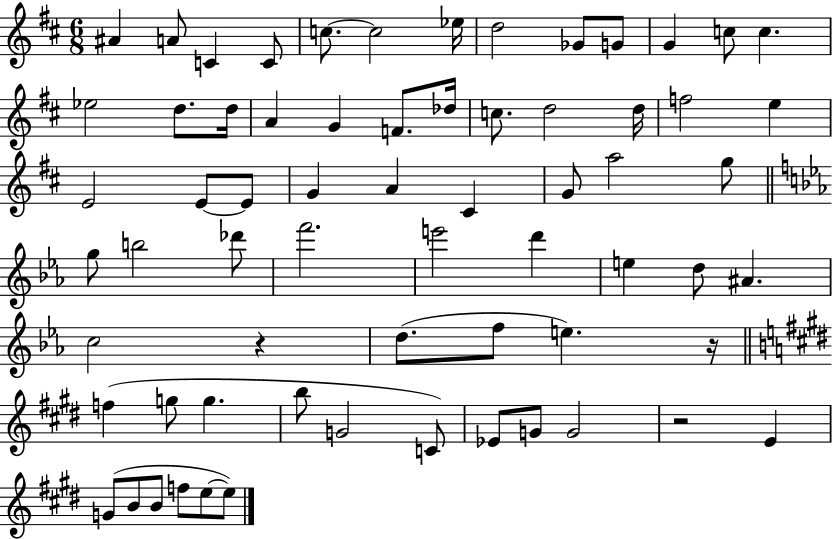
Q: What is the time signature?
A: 6/8